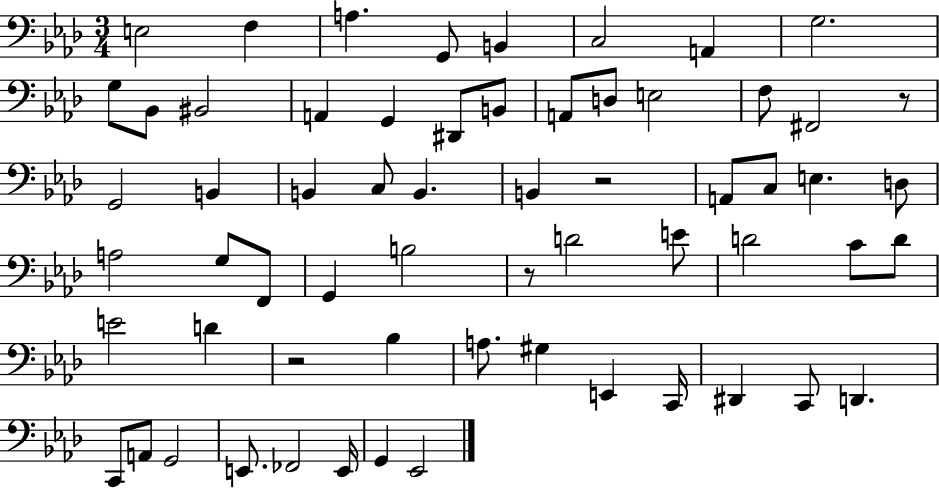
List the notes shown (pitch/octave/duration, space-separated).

E3/h F3/q A3/q. G2/e B2/q C3/h A2/q G3/h. G3/e Bb2/e B#2/h A2/q G2/q D#2/e B2/e A2/e D3/e E3/h F3/e F#2/h R/e G2/h B2/q B2/q C3/e B2/q. B2/q R/h A2/e C3/e E3/q. D3/e A3/h G3/e F2/e G2/q B3/h R/e D4/h E4/e D4/h C4/e D4/e E4/h D4/q R/h Bb3/q A3/e. G#3/q E2/q C2/s D#2/q C2/e D2/q. C2/e A2/e G2/h E2/e. Fb2/h E2/s G2/q Eb2/h